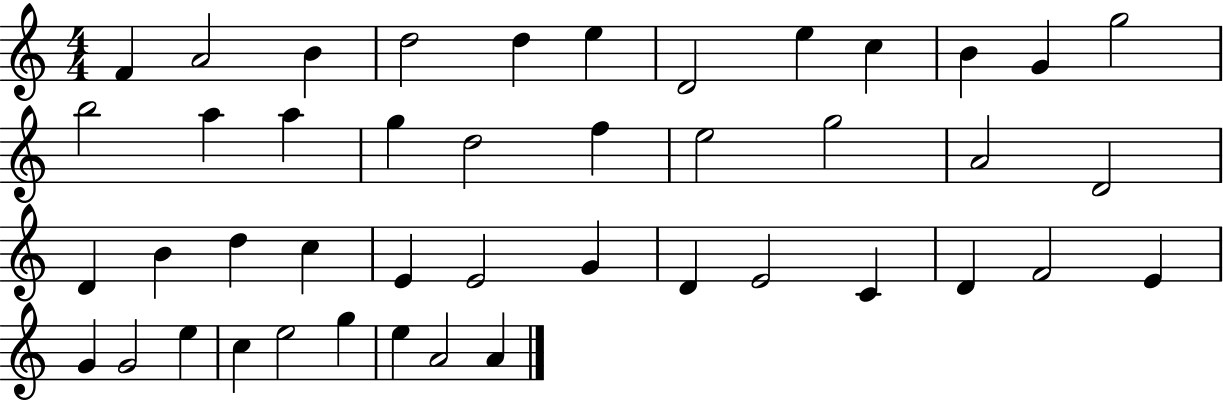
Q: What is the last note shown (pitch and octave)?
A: A4